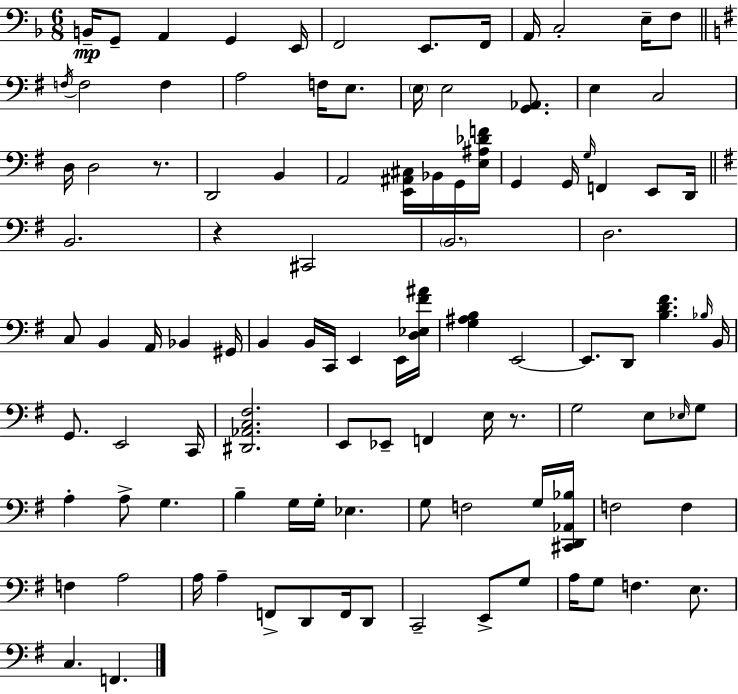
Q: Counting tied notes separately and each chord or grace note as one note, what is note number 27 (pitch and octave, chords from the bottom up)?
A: B2